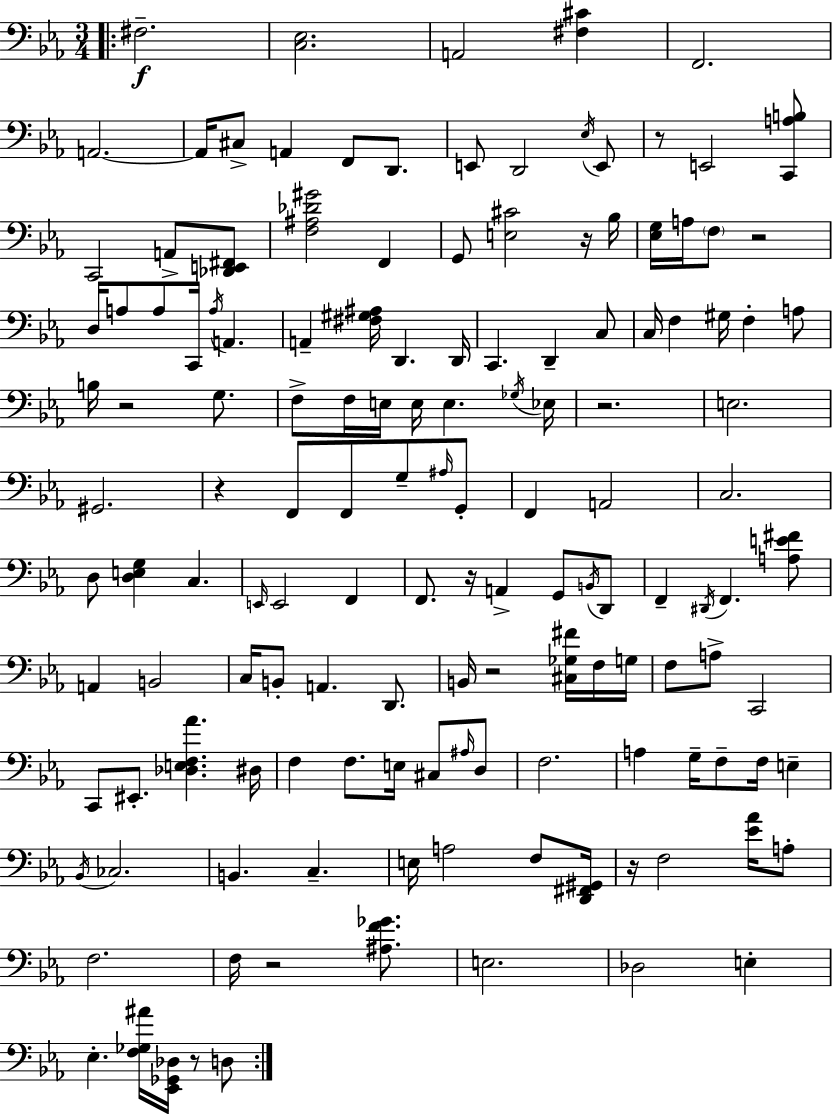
{
  \clef bass
  \numericTimeSignature
  \time 3/4
  \key c \minor
  \repeat volta 2 { \bar ".|:" fis2.--\f | <c ees>2. | a,2 <fis cis'>4 | f,2. | \break a,2.~ | a,16 cis8-> a,4 f,8 d,8. | e,8 d,2 \acciaccatura { ees16 } e,8 | r8 e,2 <c, a b>8 | \break c,2 a,8-> <des, e, fis,>8 | <f ais des' gis'>2 f,4 | g,8 <e cis'>2 r16 bes16 | <ees g>16 a16 \parenthesize f8 r2 | \break d16 a8 a8 c,16 \acciaccatura { a16 } a,4. | a,4-- <fis gis ais>16 d,4. d,16 | c,4. d,4-- c8 | c16 f4 gis16 f4-. a8 | \break b16 r2 g8. | f8-> f16 e16 e16 e4. \acciaccatura { ges16 } ees16 | r2. | e2. | \break gis,2. | r4 f,8 f,8 g8-- \grace { ais16 } g,8-. | f,4 a,2 | c2. | \break d8 <d e g>4 c4. | \grace { e,16 } e,2 f,4 | f,8. r16 a,4-> g,8 \acciaccatura { b,16 } d,8 | f,4-- \acciaccatura { dis,16 } f,4. <a e' fis'>8 | \break a,4 b,2 | c16 b,8-. a,4. d,8. | b,16 r2 <cis ges fis'>16 f16 g16 | f8 a8-> c,2 | \break c,8 eis,8.-. <des e f aes'>4. dis16 | f4 f8. e16 cis8 \grace { ais16 } d8 | f2. | a4 g16-- f8-- f16 e4-- | \break \acciaccatura { bes,16 } ces2. | b,4. c4.-- | e16 a2 f8 <d, fis, gis,>16 | r16 f2 <ees' aes'>16 a8-. | \break f2. | f16 r2 <ais f' ges'>8. | e2. | des2 e4-. | \break ees4.-. <f ges ais'>16 <ees, ges, des>16 r8 d8 | }
}